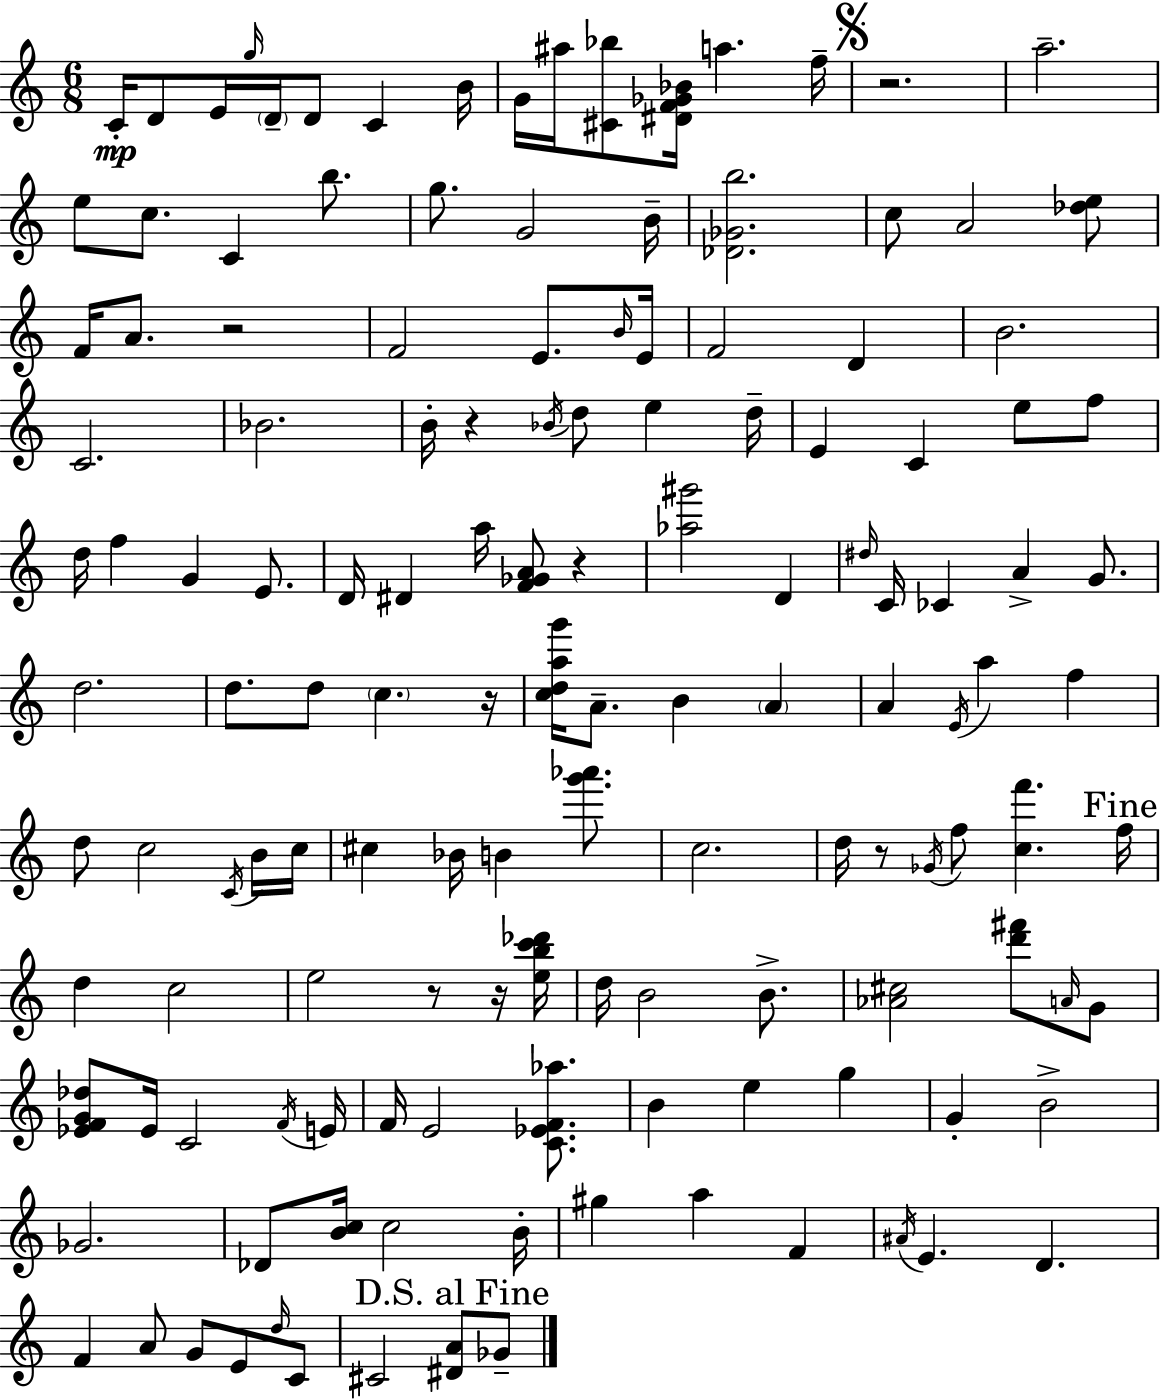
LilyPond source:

{
  \clef treble
  \numericTimeSignature
  \time 6/8
  \key c \major
  c'16-.\mp d'8 e'16 \grace { g''16 } \parenthesize d'16-- d'8 c'4 b'16 | g'16 ais''16 <cis' bes''>8 <dis' f' ges' bes'>16 a''4. f''16-- | \mark \markup { \musicglyph "scripts.segno" } r2. | a''2.-- | \break e''8 c''8. c'4 b''8. | g''8. g'2 b'16-- | <des' ges' b''>2. | c''8 a'2 <des'' e''>8 | \break f'16 a'8. r2 | f'2 e'8. \grace { b'16 } e'16 | f'2 d'4 | b'2. | \break c'2. | bes'2. | b'16-. r4 \acciaccatura { bes'16 } d''8 e''4 d''16-- | e'4 c'4 e''8 f''8 | \break d''16 f''4 g'4 e'8. | d'16 dis'4 a''16 <f' ges' a'>8 r4 | <aes'' gis'''>2 d'4 | \grace { dis''16 } c'16 ces'4 a'4-> g'8. | \break d''2. | d''8. d''8 \parenthesize c''4. r16 | <c'' d'' a'' g'''>16 a'8.-- b'4 \parenthesize a'4 | a'4 \acciaccatura { e'16 } a''4 f''4 | \break d''8 c''2 \acciaccatura { c'16 } b'16 c''16 | cis''4 bes'16 b'4 <g''' aes'''>8. | c''2. | d''16 r8 \acciaccatura { ges'16 } f''8 <c'' f'''>4. f''16 | \break \once \override Score.RehearsalMark.break-visibility = #begin-of-line-invisible \once \override Score.RehearsalMark.self-alignment-X = #RIGHT \mark "Fine" d''4 c''2 | e''2 r8 r16 <e'' b'' c''' des'''>16 | d''16 b'2 b'8.-> | <aes' cis''>2 <d''' fis'''>8 \grace { a'16 } g'8 | \break <ees' f' g' des''>8 ees'16 c'2 \acciaccatura { f'16 } e'16 | f'16 e'2 <c' ees' f' aes''>8. | b'4 e''4 g''4 | g'4-. b'2-> | \break ges'2. | des'8 <b' c''>16 c''2 b'16-. | gis''4 a''4 f'4 | \acciaccatura { ais'16 } e'4. d'4. | \break f'4 a'8 g'8 e'8 \grace { d''16 } c'8 | cis'2 <dis' a'>8 ges'8-- | \once \override Score.RehearsalMark.break-visibility = #begin-of-line-invisible \once \override Score.RehearsalMark.self-alignment-X = #RIGHT \mark "D.S. al Fine" \bar "|."
}